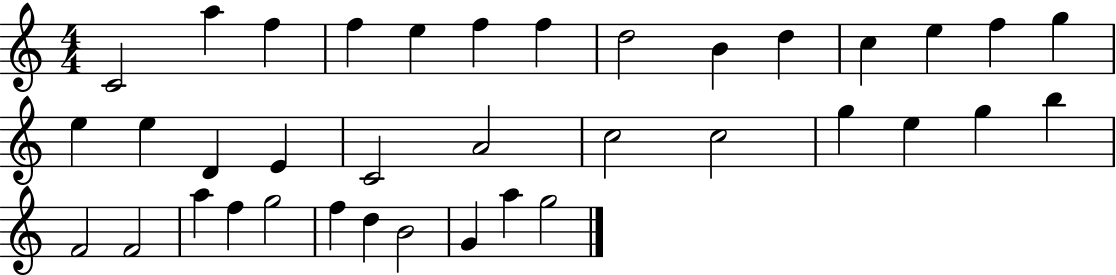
X:1
T:
M:4/4
L:1/8
K:C
C4 a2 f2 | f2 e2 f2 f2 | d4 B2 d2 | c2 e2 f2 g2 |
e2 e2 D2 E2 | C4 A4 | c4 c4 | g2 e2 g2 b2 |
F4 F4 | a2 f2 g4 | f2 d2 B4 | G2 a2 g4 |]